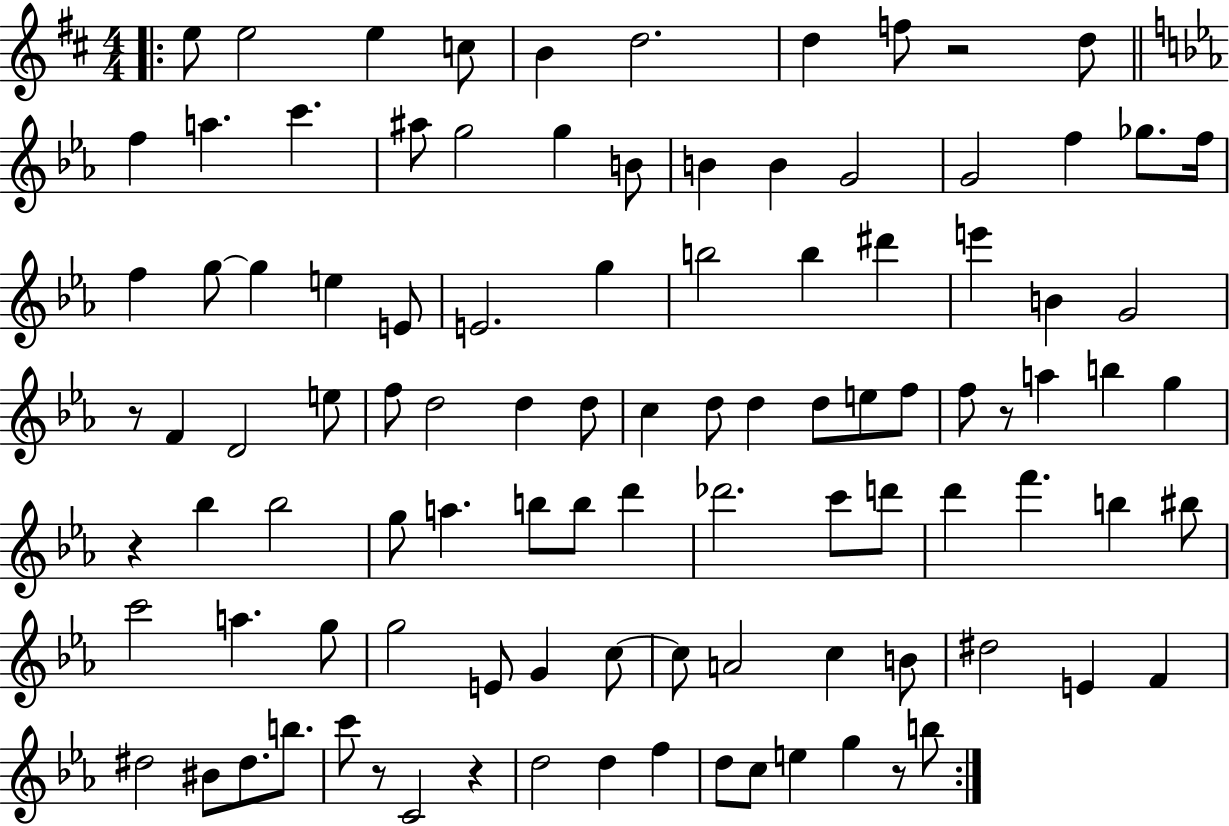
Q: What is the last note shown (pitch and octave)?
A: B5